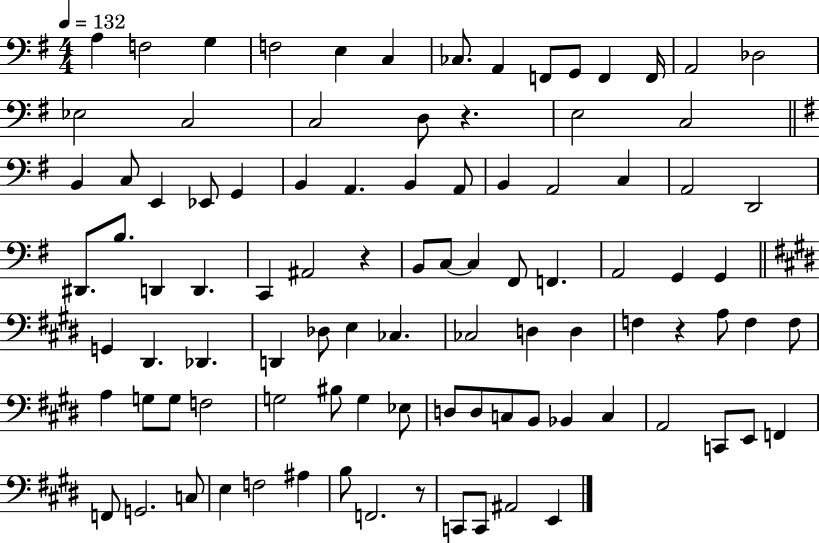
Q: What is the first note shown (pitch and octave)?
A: A3